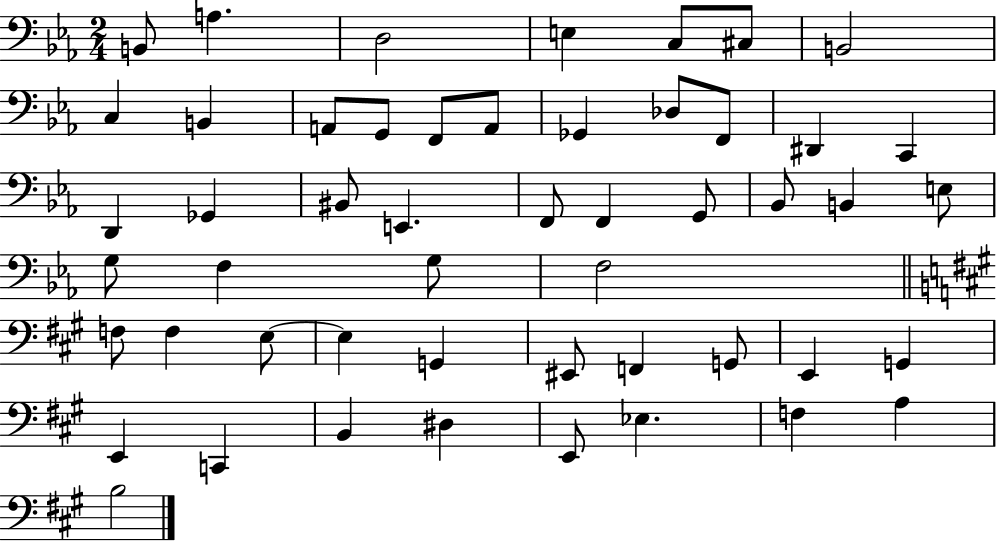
{
  \clef bass
  \numericTimeSignature
  \time 2/4
  \key ees \major
  b,8 a4. | d2 | e4 c8 cis8 | b,2 | \break c4 b,4 | a,8 g,8 f,8 a,8 | ges,4 des8 f,8 | dis,4 c,4 | \break d,4 ges,4 | bis,8 e,4. | f,8 f,4 g,8 | bes,8 b,4 e8 | \break g8 f4 g8 | f2 | \bar "||" \break \key a \major f8 f4 e8~ | e4 g,4 | eis,8 f,4 g,8 | e,4 g,4 | \break e,4 c,4 | b,4 dis4 | e,8 ees4. | f4 a4 | \break b2 | \bar "|."
}